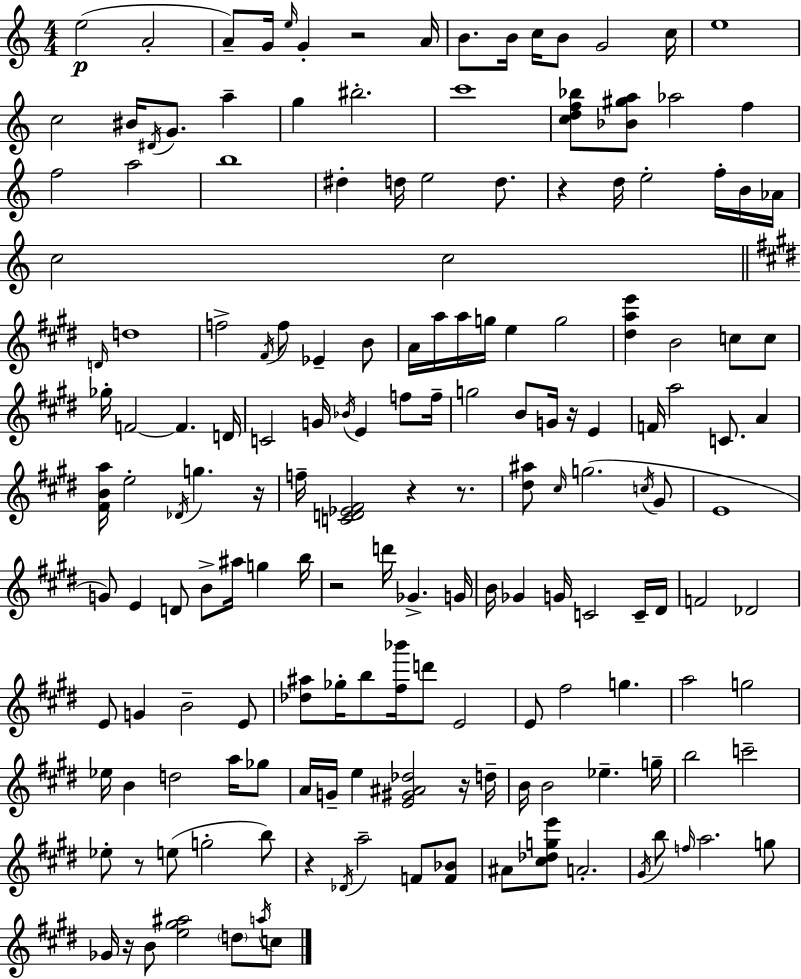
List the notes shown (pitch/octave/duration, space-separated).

E5/h A4/h A4/e G4/s {E5/s} G4/q R/h A4/s B4/e. B4/s C5/s B4/e G4/h C5/s E5/w C5/h B#4/s {D#4/s} G4/e. A5/q G5/q B#5/h. C6/w [C5,D5,F5,Bb5]/e [Bb4,G#5,A5]/e Ab5/h F5/q F5/h A5/h B5/w D#5/q D5/s E5/h D5/e. R/q D5/s E5/h F5/s B4/s Ab4/s C5/h C5/h {D4/s} D5/w F5/h {F#4/s} F5/e Eb4/q B4/e A4/s A5/s A5/s G5/s E5/q G5/h [D#5,A5,E6]/q B4/h C5/e C5/e Gb5/s F4/h F4/q. D4/s C4/h G4/s {Bb4/s} E4/q F5/e F5/s G5/h B4/e G4/s R/s E4/q F4/s A5/h C4/e. A4/q [F#4,B4,A5]/s E5/h {Db4/s} G5/q. R/s F5/s [C4,D4,Eb4,F#4]/h R/q R/e. [D#5,A#5]/e {C#5/s} G5/h. {C5/s} G#4/e E4/w G4/e E4/q D4/e B4/e A#5/s G5/q B5/s R/h D6/s Gb4/q. G4/s B4/s Gb4/q G4/s C4/h C4/s D#4/s F4/h Db4/h E4/e G4/q B4/h E4/e [Db5,A#5]/e Gb5/s B5/e [F#5,Bb6]/s D6/e E4/h E4/e F#5/h G5/q. A5/h G5/h Eb5/s B4/q D5/h A5/s Gb5/e A4/s G4/s E5/q [E4,G#4,A#4,Db5]/h R/s D5/s B4/s B4/h Eb5/q. G5/s B5/h C6/h Eb5/e R/e E5/e G5/h B5/e R/q {Db4/s} A5/h F4/e [F4,Bb4]/e A#4/e [C#5,Db5,G5,E6]/e A4/h. {G#4/s} B5/e {F5/s} A5/h. G5/e Gb4/s R/s B4/e [E5,G#5,A#5]/h D5/e {A5/s} C5/e